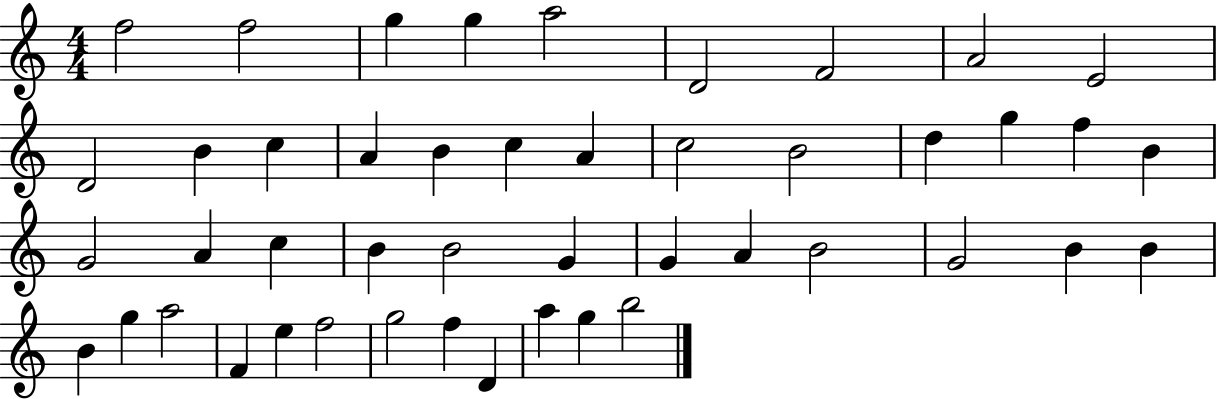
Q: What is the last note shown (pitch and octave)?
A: B5